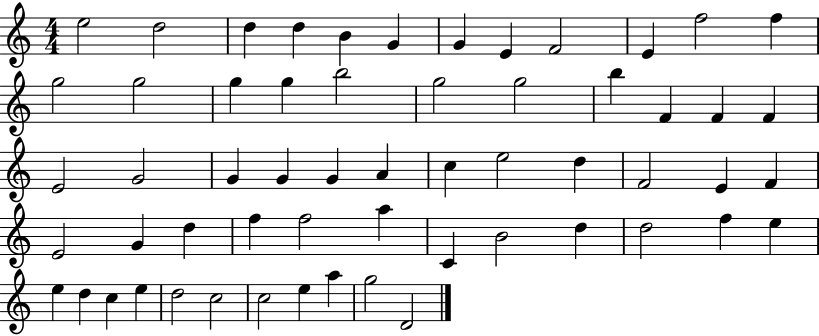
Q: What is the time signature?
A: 4/4